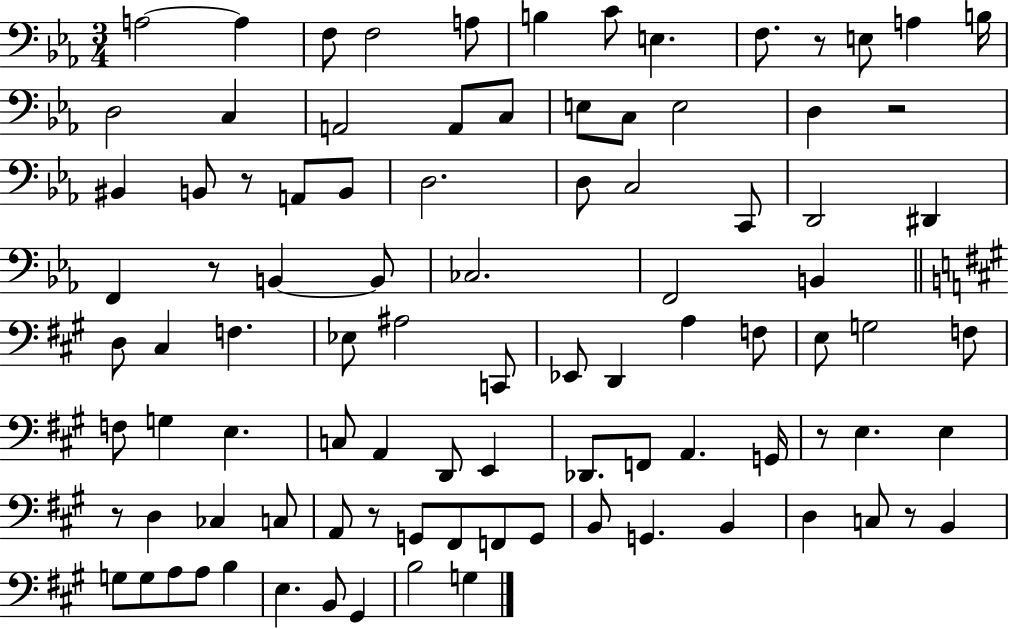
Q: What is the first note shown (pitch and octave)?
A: A3